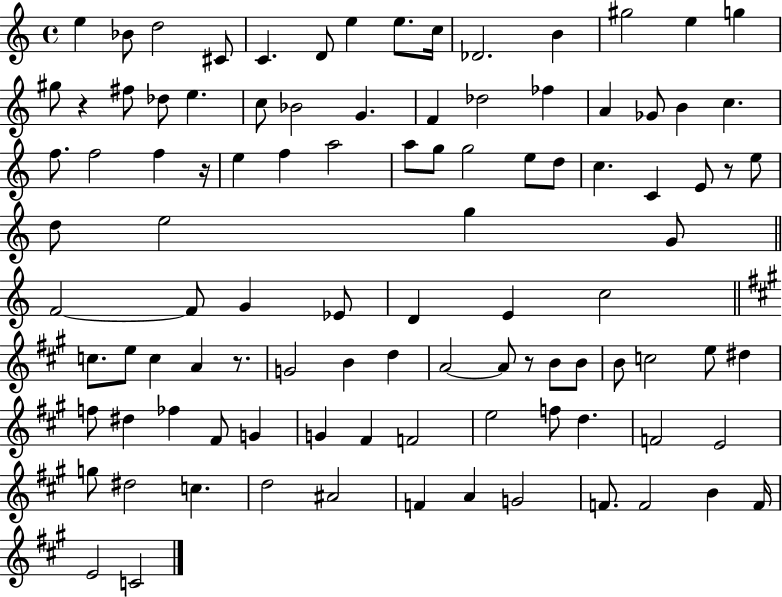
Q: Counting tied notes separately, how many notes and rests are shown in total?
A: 101